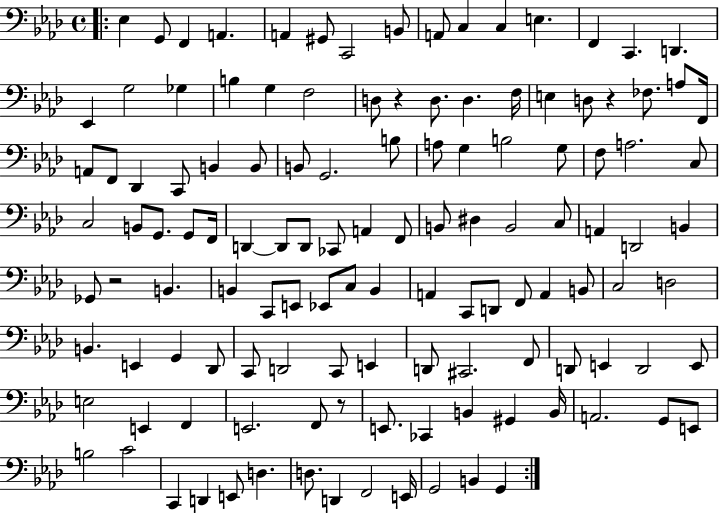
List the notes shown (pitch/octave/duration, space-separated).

Eb3/q G2/e F2/q A2/q. A2/q G#2/e C2/h B2/e A2/e C3/q C3/q E3/q. F2/q C2/q. D2/q. Eb2/q G3/h Gb3/q B3/q G3/q F3/h D3/e R/q D3/e. D3/q. F3/s E3/q D3/e R/q Fb3/e. A3/e F2/s A2/e F2/e Db2/q C2/e B2/q B2/e B2/e G2/h. B3/e A3/e G3/q B3/h G3/e F3/e A3/h. C3/e C3/h B2/e G2/e. G2/e F2/s D2/q D2/e D2/e Cb2/e A2/q F2/e B2/e D#3/q B2/h C3/e A2/q D2/h B2/q Gb2/e R/h B2/q. B2/q C2/e E2/e Eb2/e C3/e B2/q A2/q C2/e D2/e F2/e A2/q B2/e C3/h D3/h B2/q. E2/q G2/q Db2/e C2/e D2/h C2/e E2/q D2/e C#2/h. F2/e D2/e E2/q D2/h E2/e E3/h E2/q F2/q E2/h. F2/e R/e E2/e. Cb2/q B2/q G#2/q B2/s A2/h. G2/e E2/e B3/h C4/h C2/q D2/q E2/e D3/q. D3/e. D2/q F2/h E2/s G2/h B2/q G2/q